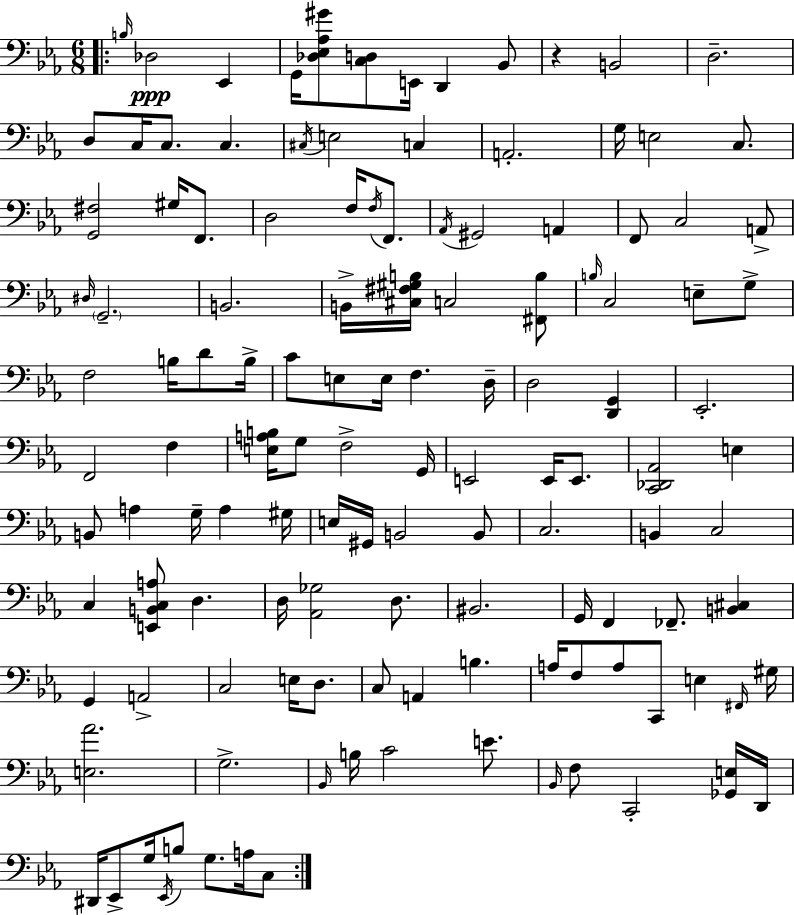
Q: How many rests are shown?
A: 1